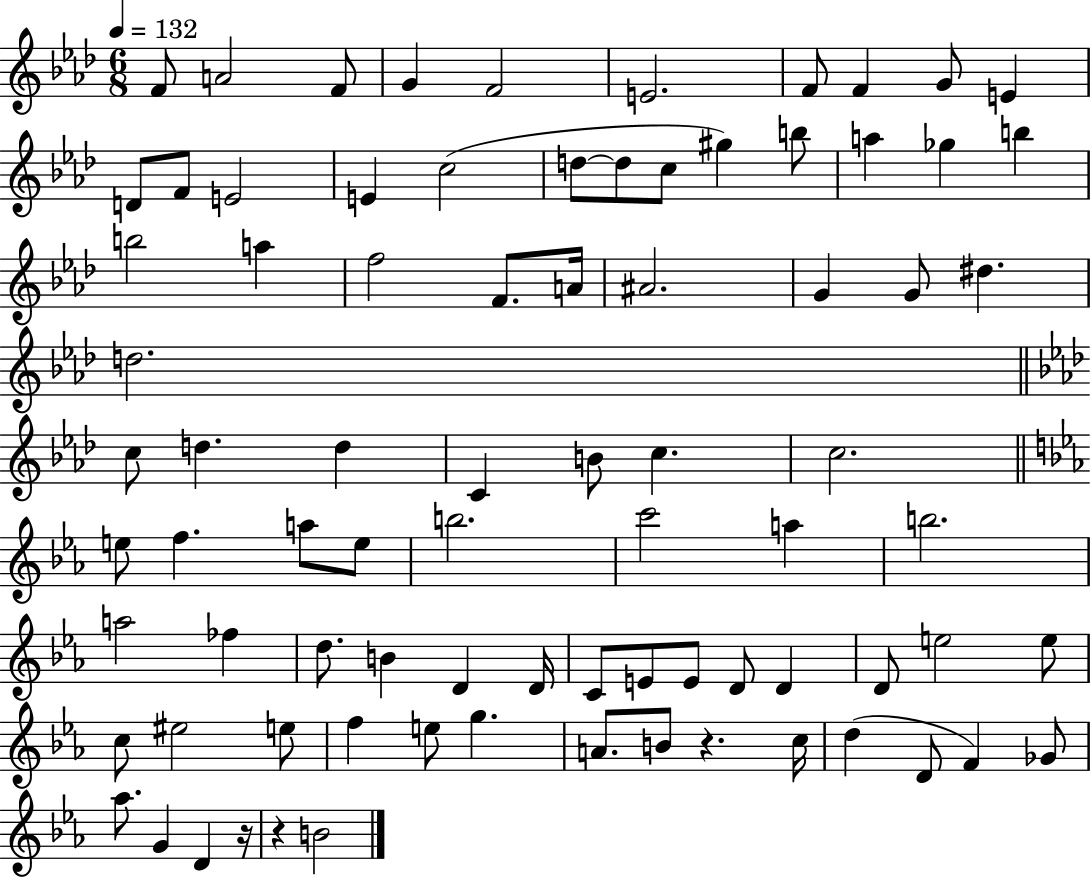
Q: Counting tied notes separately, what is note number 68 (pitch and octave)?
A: G5